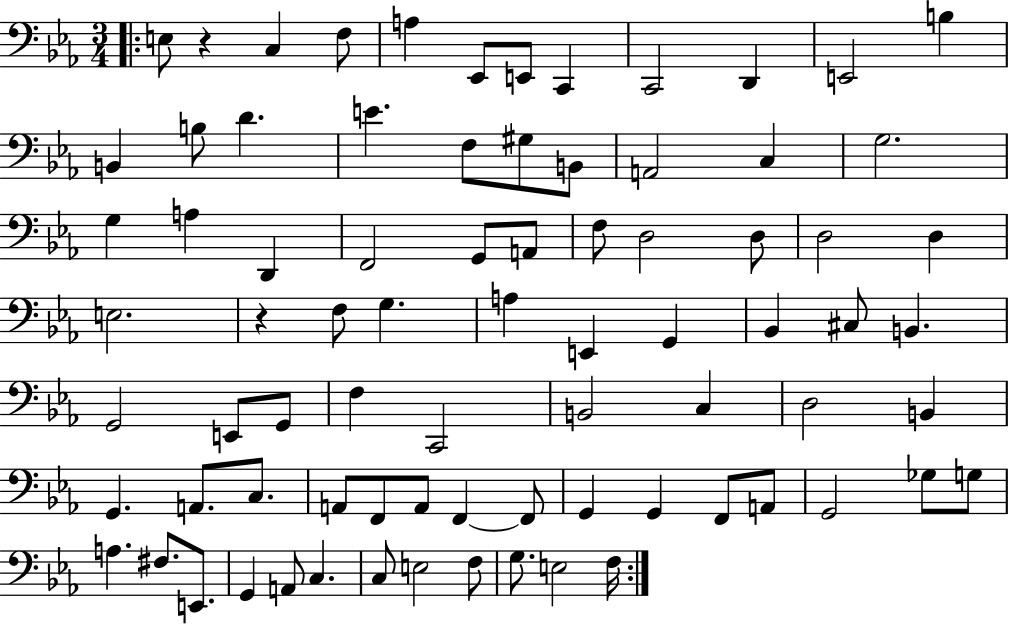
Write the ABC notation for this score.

X:1
T:
M:3/4
L:1/8
K:Eb clef=bass
|: =E, z2 C,2 F, | =A,2 E,, =E,, C,,2 | C,,4 D,,2 | =E,,4 =B,2 |
=B,,2 =B, D3 | =E3 F, ^G, =B,, | =A,,4 C,2 | G,6 |
G,2 =A,2 D,,2 | F,,4 G,, =A,, | F, D,4 D, | D,4 D,2 |
=E,6 | z2 F, G,3 | =A,2 =E,,2 G,,2 | B,,2 ^C, =B,,3 |
G,,4 =E,, G,, | F,2 C,,4 | =B,,4 C,2 | D,4 =B,,2 |
G,,3 =A,,3/2 C,3/2 | =A,, F,, =A,, F,,2- F,, | G,,2 G,,2 F,, =A,, | G,,4 _G, =G, |
=A,3 ^F,3/2 =E,,3/2 | G,,2 =A,, C,3 | C, =E,4 F, | G,3/2 =E,4 F,/2 :|